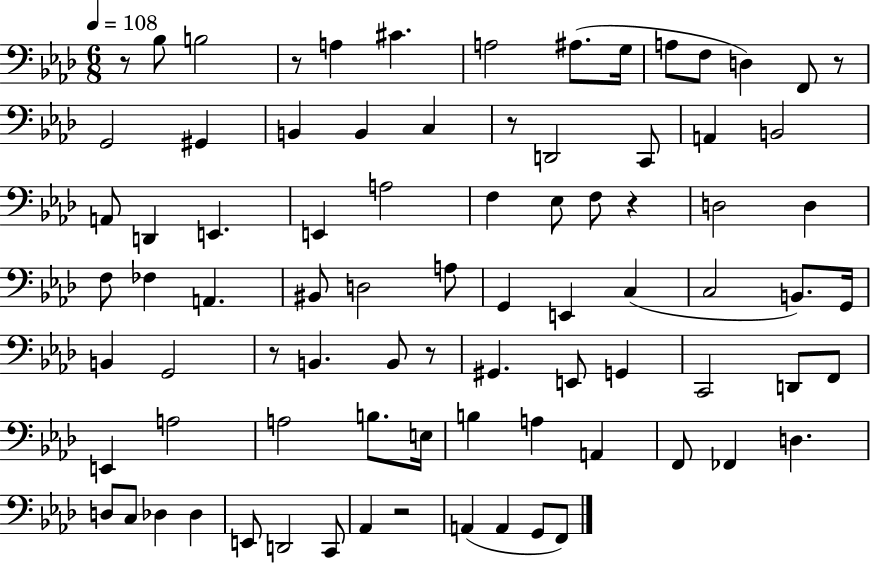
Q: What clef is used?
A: bass